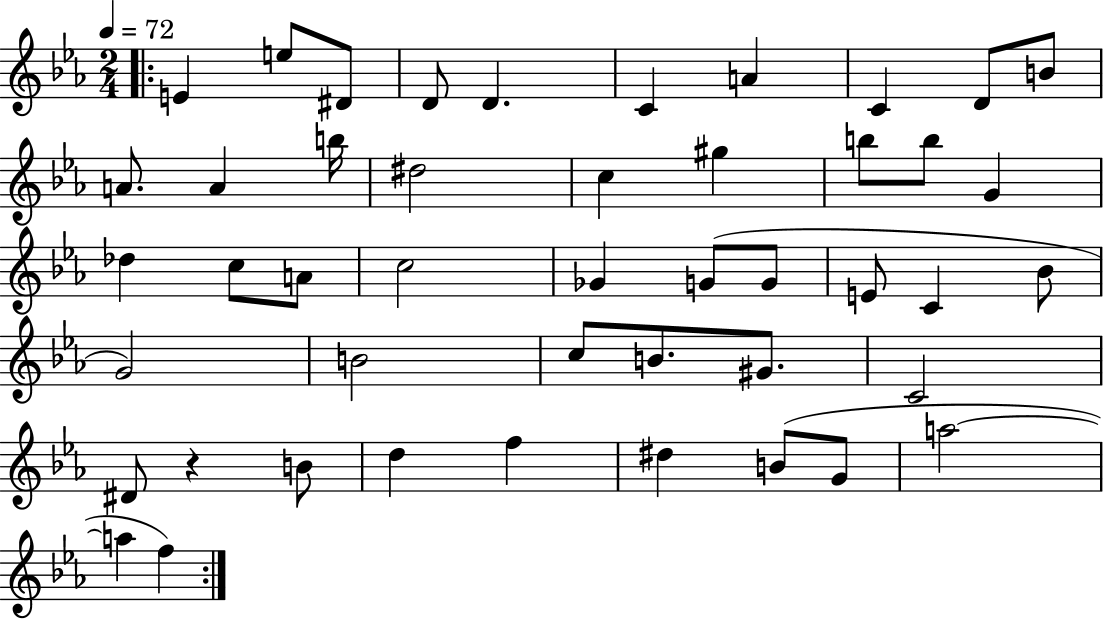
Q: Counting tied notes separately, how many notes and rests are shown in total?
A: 46